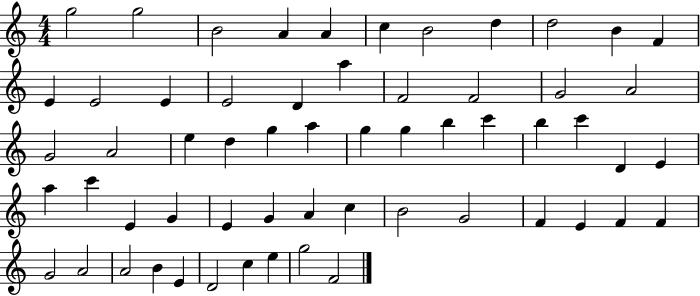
G5/h G5/h B4/h A4/q A4/q C5/q B4/h D5/q D5/h B4/q F4/q E4/q E4/h E4/q E4/h D4/q A5/q F4/h F4/h G4/h A4/h G4/h A4/h E5/q D5/q G5/q A5/q G5/q G5/q B5/q C6/q B5/q C6/q D4/q E4/q A5/q C6/q E4/q G4/q E4/q G4/q A4/q C5/q B4/h G4/h F4/q E4/q F4/q F4/q G4/h A4/h A4/h B4/q E4/q D4/h C5/q E5/q G5/h F4/h